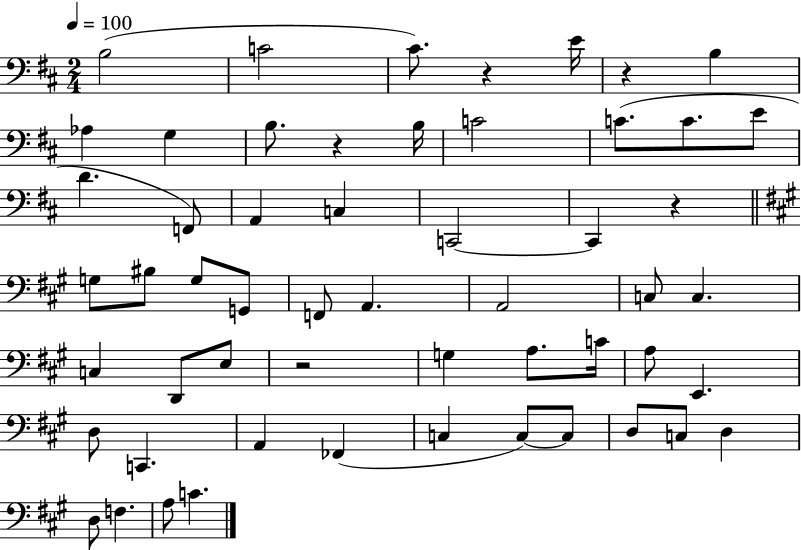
{
  \clef bass
  \numericTimeSignature
  \time 2/4
  \key d \major
  \tempo 4 = 100
  b2( | c'2 | cis'8.) r4 e'16 | r4 b4 | \break aes4 g4 | b8. r4 b16 | c'2 | c'8.( c'8. e'8 | \break d'4. f,8) | a,4 c4 | c,2~ | c,4 r4 | \break \bar "||" \break \key a \major g8 bis8 g8 g,8 | f,8 a,4. | a,2 | c8 c4. | \break c4 d,8 e8 | r2 | g4 a8. c'16 | a8 e,4. | \break d8 c,4. | a,4 fes,4( | c4 c8~) c8 | d8 c8 d4 | \break d8 f4. | a8 c'4. | \bar "|."
}